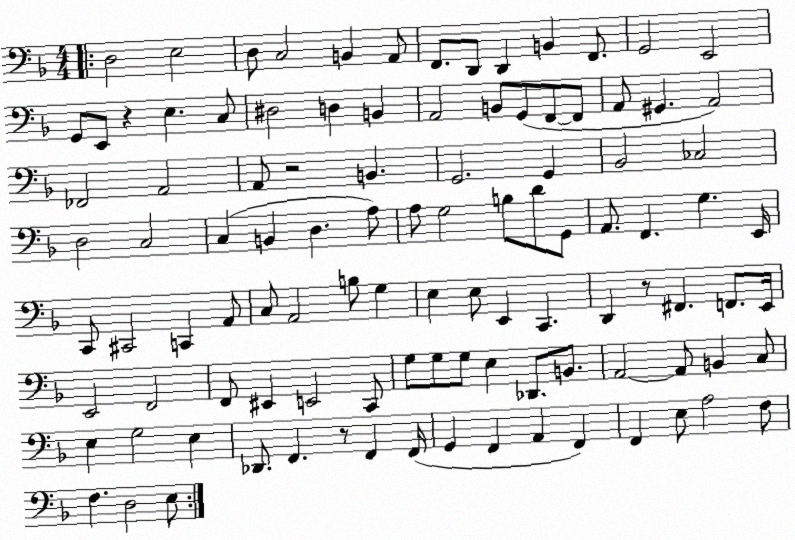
X:1
T:
M:4/4
L:1/8
K:F clef=bass
|: D,4 E,4 | D, C,4 =B,,2 A,, | F,,3/2 D,, D,,2 =B,,2 F,,3/2 | G,,4 E,,4 |
G,, E,, z2 E,3 C, | ^D,4 =D,2 =B,,2 | A,,4 =B,, (G,, F,,- F,, | A,, ^G,,3 A,,4) |
_F,,4 A,,4 | A,, z4 =B,,3 | G,,6 G,,2 | B,,4 _C,4 |
D,4 C,4 | (C,2 =B,,2 D,3 A,) | A, G,4 =B, D G,, | A,,3/2 F,,3 G,3 E,,/2 |
C,, ^C,,4 =C,,2 A,, | C, A,,4 =B, G,2 | E,2 E, E,,2 C,,3 | D,,2 z ^F,,3 =F,,3/2 E,,/2 |
E,,4 F,,4 | F,, ^E,,2 =E,,4 C,, | G, G, G, E,2 _D,,3/2 =B,,3/2 | A,,4- A,, =B,,2 C, |
E,2 G,4 E,2 | _D,,3/2 F,,3 z F,,2 (F,,/2 | G,,2 F,,2 A,,2 F,,2) | F,,2 E, A,4 F, |
F,3 D,4 E, :|